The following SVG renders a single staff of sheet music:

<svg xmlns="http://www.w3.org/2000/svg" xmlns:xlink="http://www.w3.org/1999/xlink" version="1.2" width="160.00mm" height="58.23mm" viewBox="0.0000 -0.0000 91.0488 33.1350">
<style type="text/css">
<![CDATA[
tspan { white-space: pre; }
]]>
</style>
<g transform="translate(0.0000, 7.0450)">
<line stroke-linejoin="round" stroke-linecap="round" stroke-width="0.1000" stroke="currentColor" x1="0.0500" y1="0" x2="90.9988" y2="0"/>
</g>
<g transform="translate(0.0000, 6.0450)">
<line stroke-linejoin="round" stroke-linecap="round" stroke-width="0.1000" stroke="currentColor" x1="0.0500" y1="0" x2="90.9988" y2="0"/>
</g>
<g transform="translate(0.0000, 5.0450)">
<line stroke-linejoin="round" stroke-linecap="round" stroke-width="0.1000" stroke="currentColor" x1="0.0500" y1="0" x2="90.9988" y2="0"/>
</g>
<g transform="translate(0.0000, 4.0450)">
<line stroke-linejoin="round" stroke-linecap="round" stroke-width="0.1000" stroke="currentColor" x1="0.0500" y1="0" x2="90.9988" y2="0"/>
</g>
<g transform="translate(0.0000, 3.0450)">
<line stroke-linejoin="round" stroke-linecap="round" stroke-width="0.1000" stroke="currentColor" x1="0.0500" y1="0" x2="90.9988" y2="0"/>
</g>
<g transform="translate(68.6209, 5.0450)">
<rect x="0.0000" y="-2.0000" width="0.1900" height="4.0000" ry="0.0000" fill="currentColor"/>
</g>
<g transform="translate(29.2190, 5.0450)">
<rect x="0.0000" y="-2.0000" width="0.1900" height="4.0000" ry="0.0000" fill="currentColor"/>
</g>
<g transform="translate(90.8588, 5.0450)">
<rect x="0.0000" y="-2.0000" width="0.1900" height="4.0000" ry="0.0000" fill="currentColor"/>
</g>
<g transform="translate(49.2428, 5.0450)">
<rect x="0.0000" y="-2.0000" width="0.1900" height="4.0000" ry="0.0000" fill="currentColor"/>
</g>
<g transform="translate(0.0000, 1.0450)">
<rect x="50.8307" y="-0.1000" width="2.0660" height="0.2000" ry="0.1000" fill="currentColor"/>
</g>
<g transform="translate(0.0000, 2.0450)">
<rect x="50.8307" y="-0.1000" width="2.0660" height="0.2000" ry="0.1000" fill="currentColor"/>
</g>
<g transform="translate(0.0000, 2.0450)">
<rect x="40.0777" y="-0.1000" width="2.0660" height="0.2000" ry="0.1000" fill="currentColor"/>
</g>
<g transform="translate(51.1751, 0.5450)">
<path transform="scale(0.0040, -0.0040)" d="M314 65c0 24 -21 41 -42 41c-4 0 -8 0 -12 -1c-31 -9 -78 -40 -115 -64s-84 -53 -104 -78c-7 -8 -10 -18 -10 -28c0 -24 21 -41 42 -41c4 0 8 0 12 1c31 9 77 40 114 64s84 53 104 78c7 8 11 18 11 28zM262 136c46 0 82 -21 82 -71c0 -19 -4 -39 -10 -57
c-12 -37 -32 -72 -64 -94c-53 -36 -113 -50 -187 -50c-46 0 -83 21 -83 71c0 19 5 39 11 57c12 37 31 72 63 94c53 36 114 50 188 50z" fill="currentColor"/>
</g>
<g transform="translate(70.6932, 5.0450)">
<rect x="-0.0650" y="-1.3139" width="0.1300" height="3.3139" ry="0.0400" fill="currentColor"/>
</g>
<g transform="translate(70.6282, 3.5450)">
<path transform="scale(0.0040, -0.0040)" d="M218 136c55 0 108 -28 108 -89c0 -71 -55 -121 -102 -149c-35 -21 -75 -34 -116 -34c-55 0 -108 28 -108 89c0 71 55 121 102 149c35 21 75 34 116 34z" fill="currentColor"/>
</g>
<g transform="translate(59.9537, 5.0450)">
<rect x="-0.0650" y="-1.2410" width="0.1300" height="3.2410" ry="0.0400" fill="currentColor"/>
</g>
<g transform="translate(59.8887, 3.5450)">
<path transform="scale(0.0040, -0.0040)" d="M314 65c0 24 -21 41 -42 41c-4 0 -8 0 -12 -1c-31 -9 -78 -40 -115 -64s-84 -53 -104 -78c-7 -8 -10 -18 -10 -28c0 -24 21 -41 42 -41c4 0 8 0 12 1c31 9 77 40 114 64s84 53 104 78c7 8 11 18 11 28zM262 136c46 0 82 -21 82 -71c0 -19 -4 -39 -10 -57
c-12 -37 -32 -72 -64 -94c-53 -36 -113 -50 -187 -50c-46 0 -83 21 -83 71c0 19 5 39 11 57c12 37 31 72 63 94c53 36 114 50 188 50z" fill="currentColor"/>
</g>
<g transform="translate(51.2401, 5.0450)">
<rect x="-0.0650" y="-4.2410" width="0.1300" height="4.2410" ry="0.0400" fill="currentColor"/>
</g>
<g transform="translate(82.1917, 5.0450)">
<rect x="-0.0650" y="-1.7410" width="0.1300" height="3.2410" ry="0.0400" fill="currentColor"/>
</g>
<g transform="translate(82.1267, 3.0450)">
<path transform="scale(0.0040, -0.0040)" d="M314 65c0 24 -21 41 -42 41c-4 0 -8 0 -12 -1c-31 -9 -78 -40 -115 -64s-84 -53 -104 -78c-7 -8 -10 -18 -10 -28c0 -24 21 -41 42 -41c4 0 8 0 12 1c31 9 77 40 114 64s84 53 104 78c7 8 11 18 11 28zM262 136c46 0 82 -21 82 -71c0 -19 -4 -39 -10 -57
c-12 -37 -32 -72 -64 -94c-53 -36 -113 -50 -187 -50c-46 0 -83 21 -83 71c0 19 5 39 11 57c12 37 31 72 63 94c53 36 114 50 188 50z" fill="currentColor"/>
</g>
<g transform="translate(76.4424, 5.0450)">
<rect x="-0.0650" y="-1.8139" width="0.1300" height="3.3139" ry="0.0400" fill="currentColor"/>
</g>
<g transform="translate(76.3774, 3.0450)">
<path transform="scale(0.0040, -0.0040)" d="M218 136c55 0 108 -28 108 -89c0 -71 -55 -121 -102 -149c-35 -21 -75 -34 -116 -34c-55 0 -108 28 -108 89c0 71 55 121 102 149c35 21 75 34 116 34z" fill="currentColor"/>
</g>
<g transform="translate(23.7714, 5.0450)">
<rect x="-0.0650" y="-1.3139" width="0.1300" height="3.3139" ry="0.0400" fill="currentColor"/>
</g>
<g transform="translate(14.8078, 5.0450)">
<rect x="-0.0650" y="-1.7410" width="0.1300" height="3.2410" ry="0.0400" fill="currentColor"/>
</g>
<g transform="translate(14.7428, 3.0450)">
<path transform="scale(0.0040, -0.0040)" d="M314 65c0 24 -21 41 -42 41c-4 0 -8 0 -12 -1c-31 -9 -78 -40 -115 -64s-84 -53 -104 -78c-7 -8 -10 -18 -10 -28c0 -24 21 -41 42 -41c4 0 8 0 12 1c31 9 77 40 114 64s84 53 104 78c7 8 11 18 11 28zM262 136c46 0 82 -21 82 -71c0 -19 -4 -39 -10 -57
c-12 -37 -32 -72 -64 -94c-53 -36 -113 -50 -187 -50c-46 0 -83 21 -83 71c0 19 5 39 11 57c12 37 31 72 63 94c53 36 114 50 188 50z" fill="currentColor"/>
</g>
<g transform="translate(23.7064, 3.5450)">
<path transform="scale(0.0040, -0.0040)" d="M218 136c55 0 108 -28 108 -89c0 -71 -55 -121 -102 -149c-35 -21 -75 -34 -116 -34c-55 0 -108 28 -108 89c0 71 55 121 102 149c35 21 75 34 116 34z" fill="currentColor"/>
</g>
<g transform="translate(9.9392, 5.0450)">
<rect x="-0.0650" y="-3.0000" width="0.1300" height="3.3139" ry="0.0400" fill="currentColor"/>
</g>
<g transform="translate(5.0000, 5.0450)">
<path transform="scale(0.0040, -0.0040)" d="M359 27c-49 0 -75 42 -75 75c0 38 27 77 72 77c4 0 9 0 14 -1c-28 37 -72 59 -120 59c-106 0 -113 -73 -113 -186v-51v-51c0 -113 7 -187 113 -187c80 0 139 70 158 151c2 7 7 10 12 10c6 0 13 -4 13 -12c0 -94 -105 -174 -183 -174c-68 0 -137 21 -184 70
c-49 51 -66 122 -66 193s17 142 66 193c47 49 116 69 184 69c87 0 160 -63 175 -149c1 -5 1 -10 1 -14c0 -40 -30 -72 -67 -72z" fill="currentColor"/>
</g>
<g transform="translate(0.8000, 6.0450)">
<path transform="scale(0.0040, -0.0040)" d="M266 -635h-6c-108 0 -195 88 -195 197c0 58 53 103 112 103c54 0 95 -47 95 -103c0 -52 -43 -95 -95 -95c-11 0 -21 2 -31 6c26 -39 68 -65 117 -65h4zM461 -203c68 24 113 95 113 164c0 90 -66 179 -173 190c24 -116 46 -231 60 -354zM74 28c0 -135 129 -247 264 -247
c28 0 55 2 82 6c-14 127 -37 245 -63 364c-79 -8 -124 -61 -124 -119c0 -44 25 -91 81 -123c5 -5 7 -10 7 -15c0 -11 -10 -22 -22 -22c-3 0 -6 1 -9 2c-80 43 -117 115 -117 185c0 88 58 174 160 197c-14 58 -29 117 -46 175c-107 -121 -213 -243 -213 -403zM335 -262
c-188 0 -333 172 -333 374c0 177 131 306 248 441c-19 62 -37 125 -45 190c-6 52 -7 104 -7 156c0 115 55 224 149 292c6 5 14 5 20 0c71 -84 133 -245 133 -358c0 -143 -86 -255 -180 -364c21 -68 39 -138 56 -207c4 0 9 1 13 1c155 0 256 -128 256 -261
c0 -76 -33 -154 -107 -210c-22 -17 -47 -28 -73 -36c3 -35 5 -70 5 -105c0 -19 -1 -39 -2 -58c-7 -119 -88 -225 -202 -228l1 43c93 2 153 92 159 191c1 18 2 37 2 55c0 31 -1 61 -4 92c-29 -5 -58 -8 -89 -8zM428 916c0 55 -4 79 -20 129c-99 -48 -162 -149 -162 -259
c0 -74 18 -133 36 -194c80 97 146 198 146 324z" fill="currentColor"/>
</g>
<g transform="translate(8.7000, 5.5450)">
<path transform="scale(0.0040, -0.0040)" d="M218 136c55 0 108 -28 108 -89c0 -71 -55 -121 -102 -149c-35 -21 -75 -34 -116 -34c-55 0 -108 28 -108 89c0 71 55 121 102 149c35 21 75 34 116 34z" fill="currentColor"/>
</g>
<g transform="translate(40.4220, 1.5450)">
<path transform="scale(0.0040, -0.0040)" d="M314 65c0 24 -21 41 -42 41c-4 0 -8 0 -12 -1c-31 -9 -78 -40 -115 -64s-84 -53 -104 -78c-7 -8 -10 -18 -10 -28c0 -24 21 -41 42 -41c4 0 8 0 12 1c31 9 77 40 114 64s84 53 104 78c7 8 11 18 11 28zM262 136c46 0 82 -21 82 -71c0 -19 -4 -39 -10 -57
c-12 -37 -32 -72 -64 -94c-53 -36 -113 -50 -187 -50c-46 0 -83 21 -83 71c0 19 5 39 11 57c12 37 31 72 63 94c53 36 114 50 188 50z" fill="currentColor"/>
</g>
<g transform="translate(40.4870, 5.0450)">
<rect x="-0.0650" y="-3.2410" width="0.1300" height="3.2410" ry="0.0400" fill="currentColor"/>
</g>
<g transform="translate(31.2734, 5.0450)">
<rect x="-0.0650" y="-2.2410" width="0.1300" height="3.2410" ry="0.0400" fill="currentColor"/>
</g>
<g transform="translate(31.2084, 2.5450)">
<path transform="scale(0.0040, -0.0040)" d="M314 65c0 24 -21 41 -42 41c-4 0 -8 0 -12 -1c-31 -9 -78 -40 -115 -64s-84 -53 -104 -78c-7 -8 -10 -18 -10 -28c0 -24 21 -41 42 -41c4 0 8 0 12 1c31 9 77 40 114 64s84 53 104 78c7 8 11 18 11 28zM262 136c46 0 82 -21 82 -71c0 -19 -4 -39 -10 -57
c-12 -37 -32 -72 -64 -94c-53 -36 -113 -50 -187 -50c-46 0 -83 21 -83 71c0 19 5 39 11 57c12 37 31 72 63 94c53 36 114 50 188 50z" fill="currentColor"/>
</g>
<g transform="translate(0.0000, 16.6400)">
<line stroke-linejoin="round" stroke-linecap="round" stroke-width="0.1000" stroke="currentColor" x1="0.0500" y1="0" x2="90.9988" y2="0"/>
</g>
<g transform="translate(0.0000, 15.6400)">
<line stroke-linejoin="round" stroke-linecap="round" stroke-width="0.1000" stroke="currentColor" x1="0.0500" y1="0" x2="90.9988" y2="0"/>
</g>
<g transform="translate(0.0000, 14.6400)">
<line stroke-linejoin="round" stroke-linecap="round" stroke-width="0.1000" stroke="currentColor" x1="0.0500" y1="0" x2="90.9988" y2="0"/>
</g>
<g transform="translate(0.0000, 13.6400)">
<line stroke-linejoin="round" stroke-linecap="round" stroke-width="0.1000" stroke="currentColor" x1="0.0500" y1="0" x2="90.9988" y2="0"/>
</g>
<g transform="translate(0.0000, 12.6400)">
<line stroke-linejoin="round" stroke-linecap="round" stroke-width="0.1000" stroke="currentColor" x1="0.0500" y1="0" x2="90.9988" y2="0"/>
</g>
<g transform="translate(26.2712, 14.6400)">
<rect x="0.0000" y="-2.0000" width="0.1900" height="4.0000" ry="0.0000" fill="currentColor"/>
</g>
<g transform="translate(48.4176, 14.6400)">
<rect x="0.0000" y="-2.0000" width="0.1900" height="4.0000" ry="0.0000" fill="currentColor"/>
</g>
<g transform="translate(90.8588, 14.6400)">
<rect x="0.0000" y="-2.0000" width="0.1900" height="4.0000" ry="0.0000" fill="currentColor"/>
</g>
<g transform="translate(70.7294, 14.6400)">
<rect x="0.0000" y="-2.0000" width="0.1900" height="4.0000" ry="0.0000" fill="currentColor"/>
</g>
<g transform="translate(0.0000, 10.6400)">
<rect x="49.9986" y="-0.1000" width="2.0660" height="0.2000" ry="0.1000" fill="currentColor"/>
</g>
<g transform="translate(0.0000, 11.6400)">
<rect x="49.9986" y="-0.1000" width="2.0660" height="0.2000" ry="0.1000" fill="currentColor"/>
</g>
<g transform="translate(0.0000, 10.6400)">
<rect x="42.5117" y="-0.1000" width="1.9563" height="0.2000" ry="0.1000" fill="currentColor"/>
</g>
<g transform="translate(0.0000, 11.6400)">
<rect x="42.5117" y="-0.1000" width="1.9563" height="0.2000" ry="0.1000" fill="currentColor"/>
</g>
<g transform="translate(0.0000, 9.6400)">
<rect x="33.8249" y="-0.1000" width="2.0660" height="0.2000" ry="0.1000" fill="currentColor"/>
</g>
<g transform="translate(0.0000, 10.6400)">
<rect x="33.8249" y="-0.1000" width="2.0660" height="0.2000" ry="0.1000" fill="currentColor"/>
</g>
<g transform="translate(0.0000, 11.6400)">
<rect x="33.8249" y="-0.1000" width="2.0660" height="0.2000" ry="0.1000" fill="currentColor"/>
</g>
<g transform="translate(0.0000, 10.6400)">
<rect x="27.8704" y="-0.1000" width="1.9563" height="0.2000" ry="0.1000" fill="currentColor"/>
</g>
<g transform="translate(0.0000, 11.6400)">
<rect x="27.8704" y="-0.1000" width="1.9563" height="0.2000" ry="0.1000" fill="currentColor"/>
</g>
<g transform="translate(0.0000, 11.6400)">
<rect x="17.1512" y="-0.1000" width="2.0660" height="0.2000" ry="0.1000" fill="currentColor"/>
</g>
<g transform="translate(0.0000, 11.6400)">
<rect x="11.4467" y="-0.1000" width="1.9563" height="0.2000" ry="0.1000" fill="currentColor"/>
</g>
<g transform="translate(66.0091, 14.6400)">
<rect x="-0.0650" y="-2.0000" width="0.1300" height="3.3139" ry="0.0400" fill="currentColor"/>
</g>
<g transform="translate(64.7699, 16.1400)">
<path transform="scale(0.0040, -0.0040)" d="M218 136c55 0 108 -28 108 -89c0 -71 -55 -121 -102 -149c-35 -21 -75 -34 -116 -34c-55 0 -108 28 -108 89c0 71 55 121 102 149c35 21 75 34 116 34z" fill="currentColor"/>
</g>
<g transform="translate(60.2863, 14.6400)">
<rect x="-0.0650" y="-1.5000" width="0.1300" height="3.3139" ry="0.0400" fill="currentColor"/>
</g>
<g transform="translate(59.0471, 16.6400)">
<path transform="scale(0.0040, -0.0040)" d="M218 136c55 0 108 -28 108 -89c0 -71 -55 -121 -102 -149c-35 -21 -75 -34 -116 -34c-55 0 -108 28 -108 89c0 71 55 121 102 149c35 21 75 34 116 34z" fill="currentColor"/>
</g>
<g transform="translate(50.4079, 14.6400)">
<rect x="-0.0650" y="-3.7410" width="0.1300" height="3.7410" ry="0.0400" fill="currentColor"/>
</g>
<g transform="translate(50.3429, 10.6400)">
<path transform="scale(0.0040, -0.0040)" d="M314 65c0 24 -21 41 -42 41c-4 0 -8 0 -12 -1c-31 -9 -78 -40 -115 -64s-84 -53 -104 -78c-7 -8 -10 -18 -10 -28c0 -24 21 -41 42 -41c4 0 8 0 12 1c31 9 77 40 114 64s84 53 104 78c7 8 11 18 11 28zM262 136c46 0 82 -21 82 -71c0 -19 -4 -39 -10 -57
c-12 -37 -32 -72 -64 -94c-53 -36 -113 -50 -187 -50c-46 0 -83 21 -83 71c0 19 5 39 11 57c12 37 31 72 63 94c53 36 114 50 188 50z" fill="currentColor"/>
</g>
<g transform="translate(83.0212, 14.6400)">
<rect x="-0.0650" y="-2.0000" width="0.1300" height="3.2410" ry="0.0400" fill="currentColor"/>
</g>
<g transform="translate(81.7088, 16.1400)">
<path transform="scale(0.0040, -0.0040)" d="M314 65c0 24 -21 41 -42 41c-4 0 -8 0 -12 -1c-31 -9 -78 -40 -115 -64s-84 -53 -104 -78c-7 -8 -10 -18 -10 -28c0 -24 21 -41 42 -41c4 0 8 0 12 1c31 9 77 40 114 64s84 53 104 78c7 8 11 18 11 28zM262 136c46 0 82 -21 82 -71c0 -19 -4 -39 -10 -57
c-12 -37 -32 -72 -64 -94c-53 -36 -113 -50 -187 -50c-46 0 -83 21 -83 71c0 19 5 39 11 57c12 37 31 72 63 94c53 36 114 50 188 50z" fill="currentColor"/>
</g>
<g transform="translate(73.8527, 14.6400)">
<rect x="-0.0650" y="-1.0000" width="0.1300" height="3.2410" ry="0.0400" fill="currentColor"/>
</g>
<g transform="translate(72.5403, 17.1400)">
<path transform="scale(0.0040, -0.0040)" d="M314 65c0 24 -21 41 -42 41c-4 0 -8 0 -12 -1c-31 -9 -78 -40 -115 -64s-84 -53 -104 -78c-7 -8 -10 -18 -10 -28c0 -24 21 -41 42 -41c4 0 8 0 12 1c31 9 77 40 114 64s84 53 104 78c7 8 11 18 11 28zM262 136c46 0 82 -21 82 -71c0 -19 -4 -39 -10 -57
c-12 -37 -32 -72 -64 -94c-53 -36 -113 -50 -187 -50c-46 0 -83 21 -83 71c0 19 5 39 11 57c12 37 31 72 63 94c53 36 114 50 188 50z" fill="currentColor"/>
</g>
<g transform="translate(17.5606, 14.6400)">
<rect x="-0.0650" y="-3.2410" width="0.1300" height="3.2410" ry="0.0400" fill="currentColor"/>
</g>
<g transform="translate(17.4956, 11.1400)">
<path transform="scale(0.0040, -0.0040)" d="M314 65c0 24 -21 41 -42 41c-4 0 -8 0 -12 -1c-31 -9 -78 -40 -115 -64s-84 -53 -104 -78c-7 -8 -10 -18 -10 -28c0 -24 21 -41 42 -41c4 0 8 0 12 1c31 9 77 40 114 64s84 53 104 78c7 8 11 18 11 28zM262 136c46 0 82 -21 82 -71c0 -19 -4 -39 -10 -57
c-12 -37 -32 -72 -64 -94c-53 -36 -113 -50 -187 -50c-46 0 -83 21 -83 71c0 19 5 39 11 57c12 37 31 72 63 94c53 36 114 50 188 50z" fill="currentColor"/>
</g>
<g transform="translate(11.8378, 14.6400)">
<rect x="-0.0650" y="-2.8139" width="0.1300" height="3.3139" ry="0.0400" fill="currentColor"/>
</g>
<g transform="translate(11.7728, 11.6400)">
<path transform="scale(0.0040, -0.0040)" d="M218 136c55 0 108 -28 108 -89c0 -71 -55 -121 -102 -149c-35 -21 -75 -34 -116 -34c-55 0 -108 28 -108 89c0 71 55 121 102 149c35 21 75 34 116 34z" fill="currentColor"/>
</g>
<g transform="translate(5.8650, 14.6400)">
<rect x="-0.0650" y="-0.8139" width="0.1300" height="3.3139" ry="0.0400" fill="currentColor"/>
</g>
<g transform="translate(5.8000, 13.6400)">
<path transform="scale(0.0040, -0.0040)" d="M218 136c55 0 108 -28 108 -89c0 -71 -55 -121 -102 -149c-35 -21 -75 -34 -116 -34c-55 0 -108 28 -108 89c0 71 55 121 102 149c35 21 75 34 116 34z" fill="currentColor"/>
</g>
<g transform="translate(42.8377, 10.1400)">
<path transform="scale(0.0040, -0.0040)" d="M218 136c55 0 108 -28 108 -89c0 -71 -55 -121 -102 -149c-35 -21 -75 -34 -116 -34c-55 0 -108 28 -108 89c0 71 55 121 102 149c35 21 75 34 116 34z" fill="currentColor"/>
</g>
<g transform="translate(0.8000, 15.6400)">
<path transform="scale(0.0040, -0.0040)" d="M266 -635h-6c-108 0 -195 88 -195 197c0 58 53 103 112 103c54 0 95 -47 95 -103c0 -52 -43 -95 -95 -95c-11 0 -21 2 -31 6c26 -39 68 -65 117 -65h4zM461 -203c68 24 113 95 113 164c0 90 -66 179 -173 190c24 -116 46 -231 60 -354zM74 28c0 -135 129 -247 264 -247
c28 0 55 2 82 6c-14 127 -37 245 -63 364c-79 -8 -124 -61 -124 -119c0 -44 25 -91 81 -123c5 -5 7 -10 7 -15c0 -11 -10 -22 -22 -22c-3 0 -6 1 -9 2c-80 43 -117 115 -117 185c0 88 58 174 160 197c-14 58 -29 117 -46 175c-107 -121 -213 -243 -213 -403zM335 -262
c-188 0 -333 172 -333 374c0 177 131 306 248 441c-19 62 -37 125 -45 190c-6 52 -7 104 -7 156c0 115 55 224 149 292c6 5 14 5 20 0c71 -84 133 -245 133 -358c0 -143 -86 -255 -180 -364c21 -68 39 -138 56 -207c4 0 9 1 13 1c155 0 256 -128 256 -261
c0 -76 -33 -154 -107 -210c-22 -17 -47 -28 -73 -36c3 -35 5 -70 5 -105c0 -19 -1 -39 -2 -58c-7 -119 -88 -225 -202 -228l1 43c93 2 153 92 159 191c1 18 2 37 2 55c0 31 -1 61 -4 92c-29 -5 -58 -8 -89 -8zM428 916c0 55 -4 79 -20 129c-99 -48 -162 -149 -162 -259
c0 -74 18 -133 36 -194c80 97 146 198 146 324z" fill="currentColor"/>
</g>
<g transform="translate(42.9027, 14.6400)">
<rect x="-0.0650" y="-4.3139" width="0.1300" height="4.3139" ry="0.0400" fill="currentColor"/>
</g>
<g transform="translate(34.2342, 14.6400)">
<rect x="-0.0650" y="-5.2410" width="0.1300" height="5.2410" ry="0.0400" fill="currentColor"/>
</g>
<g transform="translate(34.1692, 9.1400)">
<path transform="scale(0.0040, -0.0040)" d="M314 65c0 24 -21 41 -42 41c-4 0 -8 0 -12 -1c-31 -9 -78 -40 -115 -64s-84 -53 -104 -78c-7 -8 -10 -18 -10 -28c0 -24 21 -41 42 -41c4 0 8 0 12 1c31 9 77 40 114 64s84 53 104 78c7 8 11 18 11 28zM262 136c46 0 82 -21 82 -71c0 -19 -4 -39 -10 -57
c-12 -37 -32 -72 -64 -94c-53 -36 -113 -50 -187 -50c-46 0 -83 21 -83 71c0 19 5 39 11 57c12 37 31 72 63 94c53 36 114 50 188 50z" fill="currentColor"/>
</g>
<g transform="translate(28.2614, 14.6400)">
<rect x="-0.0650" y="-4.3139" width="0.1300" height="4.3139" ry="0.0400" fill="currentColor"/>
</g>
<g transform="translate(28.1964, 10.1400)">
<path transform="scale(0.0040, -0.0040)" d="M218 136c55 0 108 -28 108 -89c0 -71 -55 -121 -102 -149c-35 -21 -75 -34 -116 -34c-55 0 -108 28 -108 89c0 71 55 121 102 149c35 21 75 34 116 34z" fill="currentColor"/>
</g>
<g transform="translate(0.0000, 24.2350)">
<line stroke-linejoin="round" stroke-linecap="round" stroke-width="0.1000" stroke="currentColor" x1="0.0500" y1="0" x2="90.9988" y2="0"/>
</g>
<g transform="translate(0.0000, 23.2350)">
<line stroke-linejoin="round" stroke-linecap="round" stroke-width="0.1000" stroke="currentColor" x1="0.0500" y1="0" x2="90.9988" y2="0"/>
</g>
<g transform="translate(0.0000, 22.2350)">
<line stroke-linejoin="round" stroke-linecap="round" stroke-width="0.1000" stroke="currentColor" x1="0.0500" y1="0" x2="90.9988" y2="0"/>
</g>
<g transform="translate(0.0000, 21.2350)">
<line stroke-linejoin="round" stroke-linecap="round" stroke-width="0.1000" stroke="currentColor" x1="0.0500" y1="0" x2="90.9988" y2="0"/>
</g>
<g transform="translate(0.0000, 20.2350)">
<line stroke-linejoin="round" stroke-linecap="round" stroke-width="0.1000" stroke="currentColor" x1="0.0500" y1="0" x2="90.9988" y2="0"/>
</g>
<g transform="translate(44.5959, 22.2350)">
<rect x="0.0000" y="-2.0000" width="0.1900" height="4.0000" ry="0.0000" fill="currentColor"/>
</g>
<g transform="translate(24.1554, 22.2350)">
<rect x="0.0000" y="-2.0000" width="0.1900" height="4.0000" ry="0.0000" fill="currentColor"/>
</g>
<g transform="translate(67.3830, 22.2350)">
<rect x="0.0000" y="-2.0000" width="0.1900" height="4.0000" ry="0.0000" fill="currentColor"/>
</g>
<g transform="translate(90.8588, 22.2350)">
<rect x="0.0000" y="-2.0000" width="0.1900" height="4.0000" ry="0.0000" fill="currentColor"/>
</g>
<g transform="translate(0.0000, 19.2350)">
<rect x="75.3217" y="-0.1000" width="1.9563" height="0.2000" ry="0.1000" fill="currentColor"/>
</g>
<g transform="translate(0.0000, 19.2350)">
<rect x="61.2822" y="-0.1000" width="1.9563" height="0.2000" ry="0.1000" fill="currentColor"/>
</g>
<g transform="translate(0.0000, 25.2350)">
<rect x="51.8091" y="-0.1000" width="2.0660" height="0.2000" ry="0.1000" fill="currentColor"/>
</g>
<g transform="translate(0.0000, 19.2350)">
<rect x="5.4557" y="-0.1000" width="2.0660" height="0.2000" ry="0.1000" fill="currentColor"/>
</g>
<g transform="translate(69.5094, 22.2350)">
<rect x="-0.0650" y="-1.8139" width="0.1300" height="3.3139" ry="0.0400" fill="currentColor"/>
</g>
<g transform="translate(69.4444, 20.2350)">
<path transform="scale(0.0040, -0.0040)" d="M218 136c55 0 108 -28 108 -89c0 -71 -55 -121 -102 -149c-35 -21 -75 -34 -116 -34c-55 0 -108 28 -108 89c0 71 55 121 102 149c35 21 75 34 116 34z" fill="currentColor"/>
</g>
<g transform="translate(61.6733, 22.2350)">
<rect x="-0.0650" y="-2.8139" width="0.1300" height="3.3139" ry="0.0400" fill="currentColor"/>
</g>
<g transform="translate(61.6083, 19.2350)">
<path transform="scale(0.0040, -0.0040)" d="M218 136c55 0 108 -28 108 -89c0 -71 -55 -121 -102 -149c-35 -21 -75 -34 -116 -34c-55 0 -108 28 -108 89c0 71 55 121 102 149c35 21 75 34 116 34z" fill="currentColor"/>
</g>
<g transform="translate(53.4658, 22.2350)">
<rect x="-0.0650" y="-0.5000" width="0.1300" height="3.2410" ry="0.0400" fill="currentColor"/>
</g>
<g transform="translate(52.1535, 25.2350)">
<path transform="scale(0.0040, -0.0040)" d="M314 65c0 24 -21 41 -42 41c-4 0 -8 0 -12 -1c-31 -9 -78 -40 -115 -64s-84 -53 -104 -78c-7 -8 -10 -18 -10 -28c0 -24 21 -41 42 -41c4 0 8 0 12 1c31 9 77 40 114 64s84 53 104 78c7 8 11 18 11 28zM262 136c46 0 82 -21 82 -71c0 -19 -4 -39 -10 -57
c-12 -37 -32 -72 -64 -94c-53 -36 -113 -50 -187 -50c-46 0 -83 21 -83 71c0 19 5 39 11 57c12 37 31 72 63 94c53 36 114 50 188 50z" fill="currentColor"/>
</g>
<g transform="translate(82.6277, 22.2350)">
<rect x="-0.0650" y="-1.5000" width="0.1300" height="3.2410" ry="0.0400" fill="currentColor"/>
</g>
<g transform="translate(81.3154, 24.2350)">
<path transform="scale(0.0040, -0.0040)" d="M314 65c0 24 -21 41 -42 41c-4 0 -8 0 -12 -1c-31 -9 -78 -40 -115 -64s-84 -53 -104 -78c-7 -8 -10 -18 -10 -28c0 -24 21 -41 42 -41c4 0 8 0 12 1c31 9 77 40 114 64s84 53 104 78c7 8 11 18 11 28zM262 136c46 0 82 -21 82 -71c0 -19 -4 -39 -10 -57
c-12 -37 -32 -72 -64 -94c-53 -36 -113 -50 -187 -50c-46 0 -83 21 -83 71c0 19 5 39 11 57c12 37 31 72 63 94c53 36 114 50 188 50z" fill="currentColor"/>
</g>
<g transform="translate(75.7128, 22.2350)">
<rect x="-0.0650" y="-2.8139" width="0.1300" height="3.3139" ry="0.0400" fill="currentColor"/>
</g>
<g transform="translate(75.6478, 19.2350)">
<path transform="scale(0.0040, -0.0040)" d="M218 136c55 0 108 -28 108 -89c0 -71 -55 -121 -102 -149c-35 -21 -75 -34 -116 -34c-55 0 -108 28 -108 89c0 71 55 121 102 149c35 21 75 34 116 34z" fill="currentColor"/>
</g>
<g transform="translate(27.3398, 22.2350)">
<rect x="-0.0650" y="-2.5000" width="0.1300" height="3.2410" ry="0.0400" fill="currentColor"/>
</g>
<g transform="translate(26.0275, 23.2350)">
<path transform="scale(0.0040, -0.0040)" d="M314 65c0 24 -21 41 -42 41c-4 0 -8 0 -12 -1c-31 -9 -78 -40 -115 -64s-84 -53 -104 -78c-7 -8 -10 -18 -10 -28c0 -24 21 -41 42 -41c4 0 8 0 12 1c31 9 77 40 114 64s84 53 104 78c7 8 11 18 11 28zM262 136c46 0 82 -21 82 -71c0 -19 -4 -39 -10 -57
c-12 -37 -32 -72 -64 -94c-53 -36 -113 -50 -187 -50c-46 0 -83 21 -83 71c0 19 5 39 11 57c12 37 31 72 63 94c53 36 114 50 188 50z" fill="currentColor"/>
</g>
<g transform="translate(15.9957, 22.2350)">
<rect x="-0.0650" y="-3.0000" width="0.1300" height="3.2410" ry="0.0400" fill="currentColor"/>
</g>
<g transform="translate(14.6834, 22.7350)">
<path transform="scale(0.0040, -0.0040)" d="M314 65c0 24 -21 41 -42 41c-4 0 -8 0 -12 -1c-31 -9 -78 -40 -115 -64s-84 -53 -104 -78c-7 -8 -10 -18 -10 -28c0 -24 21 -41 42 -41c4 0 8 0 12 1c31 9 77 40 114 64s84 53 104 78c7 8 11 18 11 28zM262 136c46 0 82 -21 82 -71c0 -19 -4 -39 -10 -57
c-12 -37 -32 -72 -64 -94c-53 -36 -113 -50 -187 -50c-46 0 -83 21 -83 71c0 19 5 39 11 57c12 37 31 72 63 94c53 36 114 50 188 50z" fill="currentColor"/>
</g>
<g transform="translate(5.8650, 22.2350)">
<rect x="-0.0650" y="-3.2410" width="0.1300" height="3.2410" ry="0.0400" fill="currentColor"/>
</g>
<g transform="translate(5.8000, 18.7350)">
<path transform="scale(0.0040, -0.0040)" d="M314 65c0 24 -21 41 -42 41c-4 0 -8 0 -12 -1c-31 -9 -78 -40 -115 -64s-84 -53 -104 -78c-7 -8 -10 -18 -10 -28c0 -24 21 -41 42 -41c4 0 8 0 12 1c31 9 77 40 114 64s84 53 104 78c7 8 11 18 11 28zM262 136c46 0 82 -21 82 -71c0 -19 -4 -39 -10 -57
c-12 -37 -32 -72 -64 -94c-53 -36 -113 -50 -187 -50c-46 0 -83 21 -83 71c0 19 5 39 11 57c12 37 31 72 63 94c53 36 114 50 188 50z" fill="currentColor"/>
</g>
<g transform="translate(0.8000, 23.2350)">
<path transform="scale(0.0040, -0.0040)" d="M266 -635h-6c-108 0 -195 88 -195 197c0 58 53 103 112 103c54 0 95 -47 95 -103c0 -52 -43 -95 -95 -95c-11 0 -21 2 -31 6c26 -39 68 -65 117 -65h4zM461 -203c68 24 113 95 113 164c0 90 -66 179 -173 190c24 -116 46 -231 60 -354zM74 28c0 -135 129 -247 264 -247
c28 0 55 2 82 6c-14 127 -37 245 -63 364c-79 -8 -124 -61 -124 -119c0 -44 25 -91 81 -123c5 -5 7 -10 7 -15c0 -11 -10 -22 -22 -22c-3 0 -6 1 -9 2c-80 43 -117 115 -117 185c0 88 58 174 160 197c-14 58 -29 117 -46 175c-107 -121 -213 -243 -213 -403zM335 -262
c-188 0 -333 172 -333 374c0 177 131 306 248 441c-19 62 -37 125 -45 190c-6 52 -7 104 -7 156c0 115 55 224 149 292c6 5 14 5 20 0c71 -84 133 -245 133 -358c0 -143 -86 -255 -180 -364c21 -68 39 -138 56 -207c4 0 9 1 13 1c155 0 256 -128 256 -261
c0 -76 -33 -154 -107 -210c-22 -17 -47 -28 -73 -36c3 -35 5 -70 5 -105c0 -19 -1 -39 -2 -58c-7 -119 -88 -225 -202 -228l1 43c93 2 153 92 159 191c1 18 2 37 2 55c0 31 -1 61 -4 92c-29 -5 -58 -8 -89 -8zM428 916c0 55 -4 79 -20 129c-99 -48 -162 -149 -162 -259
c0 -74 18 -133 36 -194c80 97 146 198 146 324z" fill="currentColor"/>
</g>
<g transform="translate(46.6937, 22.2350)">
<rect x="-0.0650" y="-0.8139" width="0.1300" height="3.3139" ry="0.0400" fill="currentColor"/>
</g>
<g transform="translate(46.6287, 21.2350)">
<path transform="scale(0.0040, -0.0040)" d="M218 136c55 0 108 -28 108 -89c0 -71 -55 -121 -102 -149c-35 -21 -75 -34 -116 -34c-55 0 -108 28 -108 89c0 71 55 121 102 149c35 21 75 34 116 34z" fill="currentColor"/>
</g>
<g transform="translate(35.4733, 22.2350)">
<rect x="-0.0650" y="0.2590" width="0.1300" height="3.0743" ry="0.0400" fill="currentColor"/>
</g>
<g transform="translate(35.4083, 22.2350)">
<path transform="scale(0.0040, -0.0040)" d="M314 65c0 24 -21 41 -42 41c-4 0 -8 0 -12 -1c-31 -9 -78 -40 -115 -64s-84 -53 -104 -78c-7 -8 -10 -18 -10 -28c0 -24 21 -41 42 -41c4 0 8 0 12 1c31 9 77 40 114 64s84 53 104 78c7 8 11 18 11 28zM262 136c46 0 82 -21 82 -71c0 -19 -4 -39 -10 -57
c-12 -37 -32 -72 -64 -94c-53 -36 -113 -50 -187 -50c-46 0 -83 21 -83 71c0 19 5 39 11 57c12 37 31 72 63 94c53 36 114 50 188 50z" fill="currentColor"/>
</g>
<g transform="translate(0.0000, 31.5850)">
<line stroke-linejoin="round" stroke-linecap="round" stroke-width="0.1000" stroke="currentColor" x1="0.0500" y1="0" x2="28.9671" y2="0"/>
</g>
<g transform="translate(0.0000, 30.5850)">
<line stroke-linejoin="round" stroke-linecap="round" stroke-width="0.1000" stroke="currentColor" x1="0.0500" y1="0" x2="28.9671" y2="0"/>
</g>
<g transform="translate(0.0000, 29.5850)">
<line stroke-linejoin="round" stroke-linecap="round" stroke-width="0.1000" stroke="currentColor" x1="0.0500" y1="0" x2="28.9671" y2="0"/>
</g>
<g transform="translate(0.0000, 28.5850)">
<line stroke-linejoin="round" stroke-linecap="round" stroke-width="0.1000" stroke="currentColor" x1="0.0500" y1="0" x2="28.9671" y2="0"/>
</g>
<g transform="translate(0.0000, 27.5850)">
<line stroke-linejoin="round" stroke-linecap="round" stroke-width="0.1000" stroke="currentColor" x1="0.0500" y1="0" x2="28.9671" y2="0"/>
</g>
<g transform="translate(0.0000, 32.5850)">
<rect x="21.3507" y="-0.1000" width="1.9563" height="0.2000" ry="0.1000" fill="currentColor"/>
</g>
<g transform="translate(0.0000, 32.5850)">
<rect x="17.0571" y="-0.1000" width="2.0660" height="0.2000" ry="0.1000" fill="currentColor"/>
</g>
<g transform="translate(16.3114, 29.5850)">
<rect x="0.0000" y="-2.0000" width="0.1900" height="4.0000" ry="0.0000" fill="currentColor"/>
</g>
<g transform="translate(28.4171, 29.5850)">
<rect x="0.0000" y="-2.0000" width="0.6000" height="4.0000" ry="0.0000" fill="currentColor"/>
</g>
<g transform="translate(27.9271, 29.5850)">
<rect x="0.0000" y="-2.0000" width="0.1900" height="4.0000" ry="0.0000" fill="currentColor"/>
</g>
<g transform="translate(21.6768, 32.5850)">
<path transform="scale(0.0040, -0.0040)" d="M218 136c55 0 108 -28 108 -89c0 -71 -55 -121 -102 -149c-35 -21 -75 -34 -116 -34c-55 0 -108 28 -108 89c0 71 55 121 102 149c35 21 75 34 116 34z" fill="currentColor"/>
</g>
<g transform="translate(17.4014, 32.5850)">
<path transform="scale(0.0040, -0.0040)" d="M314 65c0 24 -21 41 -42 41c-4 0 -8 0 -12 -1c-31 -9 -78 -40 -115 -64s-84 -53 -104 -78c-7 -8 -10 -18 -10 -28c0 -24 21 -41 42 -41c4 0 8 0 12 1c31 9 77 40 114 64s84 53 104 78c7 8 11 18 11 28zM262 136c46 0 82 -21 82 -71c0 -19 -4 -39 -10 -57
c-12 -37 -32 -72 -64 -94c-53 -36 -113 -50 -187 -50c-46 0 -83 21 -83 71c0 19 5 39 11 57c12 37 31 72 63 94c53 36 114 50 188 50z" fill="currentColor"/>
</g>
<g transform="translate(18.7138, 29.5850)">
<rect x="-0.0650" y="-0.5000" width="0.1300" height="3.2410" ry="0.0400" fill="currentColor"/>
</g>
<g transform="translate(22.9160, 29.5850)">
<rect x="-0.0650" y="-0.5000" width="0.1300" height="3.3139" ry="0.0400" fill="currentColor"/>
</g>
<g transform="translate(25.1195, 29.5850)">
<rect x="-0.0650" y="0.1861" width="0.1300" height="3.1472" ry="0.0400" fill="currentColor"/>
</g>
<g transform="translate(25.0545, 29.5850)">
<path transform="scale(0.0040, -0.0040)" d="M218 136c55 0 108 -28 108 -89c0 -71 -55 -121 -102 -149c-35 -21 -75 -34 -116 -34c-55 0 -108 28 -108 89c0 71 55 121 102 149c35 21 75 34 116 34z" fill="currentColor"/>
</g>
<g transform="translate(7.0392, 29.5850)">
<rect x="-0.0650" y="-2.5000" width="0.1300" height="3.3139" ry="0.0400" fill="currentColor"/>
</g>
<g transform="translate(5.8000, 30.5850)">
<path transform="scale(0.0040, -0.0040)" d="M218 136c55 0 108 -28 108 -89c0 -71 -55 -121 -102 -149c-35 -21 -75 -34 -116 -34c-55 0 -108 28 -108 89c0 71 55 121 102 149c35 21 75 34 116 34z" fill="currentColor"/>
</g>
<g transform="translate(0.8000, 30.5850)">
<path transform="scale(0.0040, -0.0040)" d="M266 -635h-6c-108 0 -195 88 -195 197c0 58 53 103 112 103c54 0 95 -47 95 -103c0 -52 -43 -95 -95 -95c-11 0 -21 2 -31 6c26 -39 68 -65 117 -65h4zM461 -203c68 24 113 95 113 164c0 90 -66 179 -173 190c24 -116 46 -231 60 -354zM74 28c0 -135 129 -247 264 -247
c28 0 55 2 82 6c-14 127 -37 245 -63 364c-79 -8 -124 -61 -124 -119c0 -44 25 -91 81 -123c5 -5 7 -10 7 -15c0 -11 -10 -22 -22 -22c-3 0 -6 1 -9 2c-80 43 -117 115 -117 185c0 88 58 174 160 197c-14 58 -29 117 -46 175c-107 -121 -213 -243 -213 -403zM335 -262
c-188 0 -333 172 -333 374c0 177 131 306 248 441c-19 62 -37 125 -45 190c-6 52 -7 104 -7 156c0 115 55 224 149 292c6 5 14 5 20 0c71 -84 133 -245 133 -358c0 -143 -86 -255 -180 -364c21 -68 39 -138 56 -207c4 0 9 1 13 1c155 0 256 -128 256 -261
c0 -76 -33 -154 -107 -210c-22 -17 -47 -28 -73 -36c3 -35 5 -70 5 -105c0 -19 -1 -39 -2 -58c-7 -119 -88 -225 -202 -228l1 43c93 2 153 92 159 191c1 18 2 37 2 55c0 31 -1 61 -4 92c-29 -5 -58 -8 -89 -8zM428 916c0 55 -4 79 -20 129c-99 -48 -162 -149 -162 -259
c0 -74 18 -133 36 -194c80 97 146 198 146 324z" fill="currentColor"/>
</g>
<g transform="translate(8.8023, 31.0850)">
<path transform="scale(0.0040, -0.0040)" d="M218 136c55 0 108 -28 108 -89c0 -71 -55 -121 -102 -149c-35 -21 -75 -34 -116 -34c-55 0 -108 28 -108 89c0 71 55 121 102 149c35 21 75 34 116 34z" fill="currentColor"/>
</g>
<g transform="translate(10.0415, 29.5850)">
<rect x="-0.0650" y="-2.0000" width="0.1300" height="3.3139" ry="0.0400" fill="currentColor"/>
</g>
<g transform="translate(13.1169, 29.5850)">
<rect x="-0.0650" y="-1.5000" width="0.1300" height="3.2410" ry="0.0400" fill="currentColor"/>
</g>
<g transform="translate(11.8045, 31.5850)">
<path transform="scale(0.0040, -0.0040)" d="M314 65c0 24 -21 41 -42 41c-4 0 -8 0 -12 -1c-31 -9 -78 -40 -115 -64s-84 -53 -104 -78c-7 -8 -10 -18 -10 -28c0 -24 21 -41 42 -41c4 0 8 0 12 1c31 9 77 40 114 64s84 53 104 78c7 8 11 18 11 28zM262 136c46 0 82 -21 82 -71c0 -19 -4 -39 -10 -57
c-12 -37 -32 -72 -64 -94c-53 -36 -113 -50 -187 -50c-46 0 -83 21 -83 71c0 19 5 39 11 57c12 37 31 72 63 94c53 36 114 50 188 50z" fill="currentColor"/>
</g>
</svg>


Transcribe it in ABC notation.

X:1
T:
M:C
L:1/8
K:C
A2 f4 e2 | g4 b4 | d'4 e4 | e2 f2 f4 |
d2 a2 b4 | d'2 f'4 d'2 | c'4 E2 F2 | D4 F4 |
b4 A4 | G4 B4 | d2 C4 a2 | f2 a2 E4 |
G2 F2 E4 | C4 C2 B2 |]